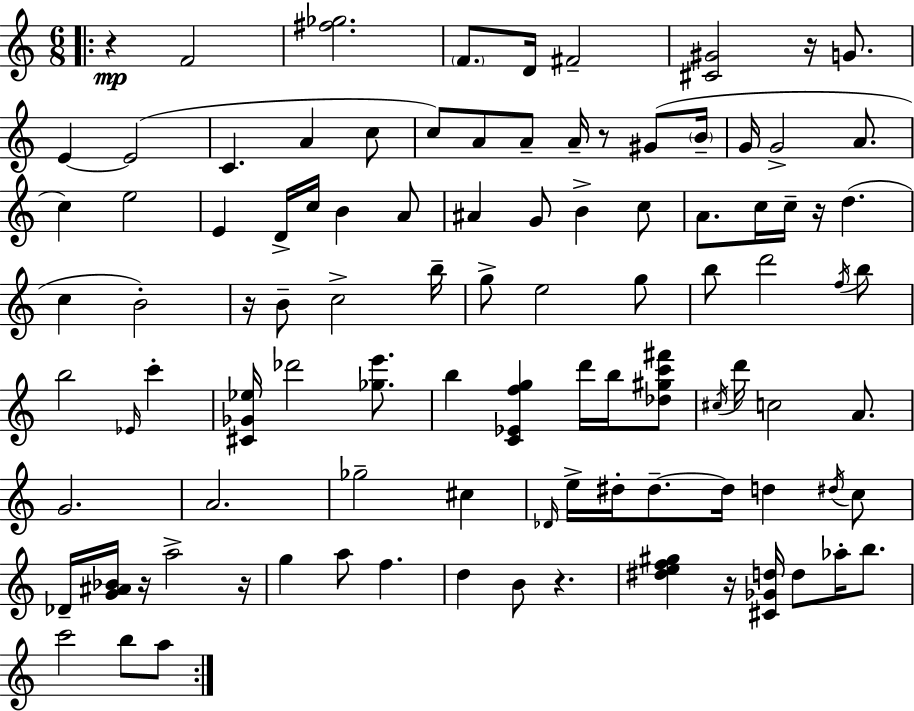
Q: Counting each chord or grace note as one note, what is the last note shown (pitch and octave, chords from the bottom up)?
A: A5